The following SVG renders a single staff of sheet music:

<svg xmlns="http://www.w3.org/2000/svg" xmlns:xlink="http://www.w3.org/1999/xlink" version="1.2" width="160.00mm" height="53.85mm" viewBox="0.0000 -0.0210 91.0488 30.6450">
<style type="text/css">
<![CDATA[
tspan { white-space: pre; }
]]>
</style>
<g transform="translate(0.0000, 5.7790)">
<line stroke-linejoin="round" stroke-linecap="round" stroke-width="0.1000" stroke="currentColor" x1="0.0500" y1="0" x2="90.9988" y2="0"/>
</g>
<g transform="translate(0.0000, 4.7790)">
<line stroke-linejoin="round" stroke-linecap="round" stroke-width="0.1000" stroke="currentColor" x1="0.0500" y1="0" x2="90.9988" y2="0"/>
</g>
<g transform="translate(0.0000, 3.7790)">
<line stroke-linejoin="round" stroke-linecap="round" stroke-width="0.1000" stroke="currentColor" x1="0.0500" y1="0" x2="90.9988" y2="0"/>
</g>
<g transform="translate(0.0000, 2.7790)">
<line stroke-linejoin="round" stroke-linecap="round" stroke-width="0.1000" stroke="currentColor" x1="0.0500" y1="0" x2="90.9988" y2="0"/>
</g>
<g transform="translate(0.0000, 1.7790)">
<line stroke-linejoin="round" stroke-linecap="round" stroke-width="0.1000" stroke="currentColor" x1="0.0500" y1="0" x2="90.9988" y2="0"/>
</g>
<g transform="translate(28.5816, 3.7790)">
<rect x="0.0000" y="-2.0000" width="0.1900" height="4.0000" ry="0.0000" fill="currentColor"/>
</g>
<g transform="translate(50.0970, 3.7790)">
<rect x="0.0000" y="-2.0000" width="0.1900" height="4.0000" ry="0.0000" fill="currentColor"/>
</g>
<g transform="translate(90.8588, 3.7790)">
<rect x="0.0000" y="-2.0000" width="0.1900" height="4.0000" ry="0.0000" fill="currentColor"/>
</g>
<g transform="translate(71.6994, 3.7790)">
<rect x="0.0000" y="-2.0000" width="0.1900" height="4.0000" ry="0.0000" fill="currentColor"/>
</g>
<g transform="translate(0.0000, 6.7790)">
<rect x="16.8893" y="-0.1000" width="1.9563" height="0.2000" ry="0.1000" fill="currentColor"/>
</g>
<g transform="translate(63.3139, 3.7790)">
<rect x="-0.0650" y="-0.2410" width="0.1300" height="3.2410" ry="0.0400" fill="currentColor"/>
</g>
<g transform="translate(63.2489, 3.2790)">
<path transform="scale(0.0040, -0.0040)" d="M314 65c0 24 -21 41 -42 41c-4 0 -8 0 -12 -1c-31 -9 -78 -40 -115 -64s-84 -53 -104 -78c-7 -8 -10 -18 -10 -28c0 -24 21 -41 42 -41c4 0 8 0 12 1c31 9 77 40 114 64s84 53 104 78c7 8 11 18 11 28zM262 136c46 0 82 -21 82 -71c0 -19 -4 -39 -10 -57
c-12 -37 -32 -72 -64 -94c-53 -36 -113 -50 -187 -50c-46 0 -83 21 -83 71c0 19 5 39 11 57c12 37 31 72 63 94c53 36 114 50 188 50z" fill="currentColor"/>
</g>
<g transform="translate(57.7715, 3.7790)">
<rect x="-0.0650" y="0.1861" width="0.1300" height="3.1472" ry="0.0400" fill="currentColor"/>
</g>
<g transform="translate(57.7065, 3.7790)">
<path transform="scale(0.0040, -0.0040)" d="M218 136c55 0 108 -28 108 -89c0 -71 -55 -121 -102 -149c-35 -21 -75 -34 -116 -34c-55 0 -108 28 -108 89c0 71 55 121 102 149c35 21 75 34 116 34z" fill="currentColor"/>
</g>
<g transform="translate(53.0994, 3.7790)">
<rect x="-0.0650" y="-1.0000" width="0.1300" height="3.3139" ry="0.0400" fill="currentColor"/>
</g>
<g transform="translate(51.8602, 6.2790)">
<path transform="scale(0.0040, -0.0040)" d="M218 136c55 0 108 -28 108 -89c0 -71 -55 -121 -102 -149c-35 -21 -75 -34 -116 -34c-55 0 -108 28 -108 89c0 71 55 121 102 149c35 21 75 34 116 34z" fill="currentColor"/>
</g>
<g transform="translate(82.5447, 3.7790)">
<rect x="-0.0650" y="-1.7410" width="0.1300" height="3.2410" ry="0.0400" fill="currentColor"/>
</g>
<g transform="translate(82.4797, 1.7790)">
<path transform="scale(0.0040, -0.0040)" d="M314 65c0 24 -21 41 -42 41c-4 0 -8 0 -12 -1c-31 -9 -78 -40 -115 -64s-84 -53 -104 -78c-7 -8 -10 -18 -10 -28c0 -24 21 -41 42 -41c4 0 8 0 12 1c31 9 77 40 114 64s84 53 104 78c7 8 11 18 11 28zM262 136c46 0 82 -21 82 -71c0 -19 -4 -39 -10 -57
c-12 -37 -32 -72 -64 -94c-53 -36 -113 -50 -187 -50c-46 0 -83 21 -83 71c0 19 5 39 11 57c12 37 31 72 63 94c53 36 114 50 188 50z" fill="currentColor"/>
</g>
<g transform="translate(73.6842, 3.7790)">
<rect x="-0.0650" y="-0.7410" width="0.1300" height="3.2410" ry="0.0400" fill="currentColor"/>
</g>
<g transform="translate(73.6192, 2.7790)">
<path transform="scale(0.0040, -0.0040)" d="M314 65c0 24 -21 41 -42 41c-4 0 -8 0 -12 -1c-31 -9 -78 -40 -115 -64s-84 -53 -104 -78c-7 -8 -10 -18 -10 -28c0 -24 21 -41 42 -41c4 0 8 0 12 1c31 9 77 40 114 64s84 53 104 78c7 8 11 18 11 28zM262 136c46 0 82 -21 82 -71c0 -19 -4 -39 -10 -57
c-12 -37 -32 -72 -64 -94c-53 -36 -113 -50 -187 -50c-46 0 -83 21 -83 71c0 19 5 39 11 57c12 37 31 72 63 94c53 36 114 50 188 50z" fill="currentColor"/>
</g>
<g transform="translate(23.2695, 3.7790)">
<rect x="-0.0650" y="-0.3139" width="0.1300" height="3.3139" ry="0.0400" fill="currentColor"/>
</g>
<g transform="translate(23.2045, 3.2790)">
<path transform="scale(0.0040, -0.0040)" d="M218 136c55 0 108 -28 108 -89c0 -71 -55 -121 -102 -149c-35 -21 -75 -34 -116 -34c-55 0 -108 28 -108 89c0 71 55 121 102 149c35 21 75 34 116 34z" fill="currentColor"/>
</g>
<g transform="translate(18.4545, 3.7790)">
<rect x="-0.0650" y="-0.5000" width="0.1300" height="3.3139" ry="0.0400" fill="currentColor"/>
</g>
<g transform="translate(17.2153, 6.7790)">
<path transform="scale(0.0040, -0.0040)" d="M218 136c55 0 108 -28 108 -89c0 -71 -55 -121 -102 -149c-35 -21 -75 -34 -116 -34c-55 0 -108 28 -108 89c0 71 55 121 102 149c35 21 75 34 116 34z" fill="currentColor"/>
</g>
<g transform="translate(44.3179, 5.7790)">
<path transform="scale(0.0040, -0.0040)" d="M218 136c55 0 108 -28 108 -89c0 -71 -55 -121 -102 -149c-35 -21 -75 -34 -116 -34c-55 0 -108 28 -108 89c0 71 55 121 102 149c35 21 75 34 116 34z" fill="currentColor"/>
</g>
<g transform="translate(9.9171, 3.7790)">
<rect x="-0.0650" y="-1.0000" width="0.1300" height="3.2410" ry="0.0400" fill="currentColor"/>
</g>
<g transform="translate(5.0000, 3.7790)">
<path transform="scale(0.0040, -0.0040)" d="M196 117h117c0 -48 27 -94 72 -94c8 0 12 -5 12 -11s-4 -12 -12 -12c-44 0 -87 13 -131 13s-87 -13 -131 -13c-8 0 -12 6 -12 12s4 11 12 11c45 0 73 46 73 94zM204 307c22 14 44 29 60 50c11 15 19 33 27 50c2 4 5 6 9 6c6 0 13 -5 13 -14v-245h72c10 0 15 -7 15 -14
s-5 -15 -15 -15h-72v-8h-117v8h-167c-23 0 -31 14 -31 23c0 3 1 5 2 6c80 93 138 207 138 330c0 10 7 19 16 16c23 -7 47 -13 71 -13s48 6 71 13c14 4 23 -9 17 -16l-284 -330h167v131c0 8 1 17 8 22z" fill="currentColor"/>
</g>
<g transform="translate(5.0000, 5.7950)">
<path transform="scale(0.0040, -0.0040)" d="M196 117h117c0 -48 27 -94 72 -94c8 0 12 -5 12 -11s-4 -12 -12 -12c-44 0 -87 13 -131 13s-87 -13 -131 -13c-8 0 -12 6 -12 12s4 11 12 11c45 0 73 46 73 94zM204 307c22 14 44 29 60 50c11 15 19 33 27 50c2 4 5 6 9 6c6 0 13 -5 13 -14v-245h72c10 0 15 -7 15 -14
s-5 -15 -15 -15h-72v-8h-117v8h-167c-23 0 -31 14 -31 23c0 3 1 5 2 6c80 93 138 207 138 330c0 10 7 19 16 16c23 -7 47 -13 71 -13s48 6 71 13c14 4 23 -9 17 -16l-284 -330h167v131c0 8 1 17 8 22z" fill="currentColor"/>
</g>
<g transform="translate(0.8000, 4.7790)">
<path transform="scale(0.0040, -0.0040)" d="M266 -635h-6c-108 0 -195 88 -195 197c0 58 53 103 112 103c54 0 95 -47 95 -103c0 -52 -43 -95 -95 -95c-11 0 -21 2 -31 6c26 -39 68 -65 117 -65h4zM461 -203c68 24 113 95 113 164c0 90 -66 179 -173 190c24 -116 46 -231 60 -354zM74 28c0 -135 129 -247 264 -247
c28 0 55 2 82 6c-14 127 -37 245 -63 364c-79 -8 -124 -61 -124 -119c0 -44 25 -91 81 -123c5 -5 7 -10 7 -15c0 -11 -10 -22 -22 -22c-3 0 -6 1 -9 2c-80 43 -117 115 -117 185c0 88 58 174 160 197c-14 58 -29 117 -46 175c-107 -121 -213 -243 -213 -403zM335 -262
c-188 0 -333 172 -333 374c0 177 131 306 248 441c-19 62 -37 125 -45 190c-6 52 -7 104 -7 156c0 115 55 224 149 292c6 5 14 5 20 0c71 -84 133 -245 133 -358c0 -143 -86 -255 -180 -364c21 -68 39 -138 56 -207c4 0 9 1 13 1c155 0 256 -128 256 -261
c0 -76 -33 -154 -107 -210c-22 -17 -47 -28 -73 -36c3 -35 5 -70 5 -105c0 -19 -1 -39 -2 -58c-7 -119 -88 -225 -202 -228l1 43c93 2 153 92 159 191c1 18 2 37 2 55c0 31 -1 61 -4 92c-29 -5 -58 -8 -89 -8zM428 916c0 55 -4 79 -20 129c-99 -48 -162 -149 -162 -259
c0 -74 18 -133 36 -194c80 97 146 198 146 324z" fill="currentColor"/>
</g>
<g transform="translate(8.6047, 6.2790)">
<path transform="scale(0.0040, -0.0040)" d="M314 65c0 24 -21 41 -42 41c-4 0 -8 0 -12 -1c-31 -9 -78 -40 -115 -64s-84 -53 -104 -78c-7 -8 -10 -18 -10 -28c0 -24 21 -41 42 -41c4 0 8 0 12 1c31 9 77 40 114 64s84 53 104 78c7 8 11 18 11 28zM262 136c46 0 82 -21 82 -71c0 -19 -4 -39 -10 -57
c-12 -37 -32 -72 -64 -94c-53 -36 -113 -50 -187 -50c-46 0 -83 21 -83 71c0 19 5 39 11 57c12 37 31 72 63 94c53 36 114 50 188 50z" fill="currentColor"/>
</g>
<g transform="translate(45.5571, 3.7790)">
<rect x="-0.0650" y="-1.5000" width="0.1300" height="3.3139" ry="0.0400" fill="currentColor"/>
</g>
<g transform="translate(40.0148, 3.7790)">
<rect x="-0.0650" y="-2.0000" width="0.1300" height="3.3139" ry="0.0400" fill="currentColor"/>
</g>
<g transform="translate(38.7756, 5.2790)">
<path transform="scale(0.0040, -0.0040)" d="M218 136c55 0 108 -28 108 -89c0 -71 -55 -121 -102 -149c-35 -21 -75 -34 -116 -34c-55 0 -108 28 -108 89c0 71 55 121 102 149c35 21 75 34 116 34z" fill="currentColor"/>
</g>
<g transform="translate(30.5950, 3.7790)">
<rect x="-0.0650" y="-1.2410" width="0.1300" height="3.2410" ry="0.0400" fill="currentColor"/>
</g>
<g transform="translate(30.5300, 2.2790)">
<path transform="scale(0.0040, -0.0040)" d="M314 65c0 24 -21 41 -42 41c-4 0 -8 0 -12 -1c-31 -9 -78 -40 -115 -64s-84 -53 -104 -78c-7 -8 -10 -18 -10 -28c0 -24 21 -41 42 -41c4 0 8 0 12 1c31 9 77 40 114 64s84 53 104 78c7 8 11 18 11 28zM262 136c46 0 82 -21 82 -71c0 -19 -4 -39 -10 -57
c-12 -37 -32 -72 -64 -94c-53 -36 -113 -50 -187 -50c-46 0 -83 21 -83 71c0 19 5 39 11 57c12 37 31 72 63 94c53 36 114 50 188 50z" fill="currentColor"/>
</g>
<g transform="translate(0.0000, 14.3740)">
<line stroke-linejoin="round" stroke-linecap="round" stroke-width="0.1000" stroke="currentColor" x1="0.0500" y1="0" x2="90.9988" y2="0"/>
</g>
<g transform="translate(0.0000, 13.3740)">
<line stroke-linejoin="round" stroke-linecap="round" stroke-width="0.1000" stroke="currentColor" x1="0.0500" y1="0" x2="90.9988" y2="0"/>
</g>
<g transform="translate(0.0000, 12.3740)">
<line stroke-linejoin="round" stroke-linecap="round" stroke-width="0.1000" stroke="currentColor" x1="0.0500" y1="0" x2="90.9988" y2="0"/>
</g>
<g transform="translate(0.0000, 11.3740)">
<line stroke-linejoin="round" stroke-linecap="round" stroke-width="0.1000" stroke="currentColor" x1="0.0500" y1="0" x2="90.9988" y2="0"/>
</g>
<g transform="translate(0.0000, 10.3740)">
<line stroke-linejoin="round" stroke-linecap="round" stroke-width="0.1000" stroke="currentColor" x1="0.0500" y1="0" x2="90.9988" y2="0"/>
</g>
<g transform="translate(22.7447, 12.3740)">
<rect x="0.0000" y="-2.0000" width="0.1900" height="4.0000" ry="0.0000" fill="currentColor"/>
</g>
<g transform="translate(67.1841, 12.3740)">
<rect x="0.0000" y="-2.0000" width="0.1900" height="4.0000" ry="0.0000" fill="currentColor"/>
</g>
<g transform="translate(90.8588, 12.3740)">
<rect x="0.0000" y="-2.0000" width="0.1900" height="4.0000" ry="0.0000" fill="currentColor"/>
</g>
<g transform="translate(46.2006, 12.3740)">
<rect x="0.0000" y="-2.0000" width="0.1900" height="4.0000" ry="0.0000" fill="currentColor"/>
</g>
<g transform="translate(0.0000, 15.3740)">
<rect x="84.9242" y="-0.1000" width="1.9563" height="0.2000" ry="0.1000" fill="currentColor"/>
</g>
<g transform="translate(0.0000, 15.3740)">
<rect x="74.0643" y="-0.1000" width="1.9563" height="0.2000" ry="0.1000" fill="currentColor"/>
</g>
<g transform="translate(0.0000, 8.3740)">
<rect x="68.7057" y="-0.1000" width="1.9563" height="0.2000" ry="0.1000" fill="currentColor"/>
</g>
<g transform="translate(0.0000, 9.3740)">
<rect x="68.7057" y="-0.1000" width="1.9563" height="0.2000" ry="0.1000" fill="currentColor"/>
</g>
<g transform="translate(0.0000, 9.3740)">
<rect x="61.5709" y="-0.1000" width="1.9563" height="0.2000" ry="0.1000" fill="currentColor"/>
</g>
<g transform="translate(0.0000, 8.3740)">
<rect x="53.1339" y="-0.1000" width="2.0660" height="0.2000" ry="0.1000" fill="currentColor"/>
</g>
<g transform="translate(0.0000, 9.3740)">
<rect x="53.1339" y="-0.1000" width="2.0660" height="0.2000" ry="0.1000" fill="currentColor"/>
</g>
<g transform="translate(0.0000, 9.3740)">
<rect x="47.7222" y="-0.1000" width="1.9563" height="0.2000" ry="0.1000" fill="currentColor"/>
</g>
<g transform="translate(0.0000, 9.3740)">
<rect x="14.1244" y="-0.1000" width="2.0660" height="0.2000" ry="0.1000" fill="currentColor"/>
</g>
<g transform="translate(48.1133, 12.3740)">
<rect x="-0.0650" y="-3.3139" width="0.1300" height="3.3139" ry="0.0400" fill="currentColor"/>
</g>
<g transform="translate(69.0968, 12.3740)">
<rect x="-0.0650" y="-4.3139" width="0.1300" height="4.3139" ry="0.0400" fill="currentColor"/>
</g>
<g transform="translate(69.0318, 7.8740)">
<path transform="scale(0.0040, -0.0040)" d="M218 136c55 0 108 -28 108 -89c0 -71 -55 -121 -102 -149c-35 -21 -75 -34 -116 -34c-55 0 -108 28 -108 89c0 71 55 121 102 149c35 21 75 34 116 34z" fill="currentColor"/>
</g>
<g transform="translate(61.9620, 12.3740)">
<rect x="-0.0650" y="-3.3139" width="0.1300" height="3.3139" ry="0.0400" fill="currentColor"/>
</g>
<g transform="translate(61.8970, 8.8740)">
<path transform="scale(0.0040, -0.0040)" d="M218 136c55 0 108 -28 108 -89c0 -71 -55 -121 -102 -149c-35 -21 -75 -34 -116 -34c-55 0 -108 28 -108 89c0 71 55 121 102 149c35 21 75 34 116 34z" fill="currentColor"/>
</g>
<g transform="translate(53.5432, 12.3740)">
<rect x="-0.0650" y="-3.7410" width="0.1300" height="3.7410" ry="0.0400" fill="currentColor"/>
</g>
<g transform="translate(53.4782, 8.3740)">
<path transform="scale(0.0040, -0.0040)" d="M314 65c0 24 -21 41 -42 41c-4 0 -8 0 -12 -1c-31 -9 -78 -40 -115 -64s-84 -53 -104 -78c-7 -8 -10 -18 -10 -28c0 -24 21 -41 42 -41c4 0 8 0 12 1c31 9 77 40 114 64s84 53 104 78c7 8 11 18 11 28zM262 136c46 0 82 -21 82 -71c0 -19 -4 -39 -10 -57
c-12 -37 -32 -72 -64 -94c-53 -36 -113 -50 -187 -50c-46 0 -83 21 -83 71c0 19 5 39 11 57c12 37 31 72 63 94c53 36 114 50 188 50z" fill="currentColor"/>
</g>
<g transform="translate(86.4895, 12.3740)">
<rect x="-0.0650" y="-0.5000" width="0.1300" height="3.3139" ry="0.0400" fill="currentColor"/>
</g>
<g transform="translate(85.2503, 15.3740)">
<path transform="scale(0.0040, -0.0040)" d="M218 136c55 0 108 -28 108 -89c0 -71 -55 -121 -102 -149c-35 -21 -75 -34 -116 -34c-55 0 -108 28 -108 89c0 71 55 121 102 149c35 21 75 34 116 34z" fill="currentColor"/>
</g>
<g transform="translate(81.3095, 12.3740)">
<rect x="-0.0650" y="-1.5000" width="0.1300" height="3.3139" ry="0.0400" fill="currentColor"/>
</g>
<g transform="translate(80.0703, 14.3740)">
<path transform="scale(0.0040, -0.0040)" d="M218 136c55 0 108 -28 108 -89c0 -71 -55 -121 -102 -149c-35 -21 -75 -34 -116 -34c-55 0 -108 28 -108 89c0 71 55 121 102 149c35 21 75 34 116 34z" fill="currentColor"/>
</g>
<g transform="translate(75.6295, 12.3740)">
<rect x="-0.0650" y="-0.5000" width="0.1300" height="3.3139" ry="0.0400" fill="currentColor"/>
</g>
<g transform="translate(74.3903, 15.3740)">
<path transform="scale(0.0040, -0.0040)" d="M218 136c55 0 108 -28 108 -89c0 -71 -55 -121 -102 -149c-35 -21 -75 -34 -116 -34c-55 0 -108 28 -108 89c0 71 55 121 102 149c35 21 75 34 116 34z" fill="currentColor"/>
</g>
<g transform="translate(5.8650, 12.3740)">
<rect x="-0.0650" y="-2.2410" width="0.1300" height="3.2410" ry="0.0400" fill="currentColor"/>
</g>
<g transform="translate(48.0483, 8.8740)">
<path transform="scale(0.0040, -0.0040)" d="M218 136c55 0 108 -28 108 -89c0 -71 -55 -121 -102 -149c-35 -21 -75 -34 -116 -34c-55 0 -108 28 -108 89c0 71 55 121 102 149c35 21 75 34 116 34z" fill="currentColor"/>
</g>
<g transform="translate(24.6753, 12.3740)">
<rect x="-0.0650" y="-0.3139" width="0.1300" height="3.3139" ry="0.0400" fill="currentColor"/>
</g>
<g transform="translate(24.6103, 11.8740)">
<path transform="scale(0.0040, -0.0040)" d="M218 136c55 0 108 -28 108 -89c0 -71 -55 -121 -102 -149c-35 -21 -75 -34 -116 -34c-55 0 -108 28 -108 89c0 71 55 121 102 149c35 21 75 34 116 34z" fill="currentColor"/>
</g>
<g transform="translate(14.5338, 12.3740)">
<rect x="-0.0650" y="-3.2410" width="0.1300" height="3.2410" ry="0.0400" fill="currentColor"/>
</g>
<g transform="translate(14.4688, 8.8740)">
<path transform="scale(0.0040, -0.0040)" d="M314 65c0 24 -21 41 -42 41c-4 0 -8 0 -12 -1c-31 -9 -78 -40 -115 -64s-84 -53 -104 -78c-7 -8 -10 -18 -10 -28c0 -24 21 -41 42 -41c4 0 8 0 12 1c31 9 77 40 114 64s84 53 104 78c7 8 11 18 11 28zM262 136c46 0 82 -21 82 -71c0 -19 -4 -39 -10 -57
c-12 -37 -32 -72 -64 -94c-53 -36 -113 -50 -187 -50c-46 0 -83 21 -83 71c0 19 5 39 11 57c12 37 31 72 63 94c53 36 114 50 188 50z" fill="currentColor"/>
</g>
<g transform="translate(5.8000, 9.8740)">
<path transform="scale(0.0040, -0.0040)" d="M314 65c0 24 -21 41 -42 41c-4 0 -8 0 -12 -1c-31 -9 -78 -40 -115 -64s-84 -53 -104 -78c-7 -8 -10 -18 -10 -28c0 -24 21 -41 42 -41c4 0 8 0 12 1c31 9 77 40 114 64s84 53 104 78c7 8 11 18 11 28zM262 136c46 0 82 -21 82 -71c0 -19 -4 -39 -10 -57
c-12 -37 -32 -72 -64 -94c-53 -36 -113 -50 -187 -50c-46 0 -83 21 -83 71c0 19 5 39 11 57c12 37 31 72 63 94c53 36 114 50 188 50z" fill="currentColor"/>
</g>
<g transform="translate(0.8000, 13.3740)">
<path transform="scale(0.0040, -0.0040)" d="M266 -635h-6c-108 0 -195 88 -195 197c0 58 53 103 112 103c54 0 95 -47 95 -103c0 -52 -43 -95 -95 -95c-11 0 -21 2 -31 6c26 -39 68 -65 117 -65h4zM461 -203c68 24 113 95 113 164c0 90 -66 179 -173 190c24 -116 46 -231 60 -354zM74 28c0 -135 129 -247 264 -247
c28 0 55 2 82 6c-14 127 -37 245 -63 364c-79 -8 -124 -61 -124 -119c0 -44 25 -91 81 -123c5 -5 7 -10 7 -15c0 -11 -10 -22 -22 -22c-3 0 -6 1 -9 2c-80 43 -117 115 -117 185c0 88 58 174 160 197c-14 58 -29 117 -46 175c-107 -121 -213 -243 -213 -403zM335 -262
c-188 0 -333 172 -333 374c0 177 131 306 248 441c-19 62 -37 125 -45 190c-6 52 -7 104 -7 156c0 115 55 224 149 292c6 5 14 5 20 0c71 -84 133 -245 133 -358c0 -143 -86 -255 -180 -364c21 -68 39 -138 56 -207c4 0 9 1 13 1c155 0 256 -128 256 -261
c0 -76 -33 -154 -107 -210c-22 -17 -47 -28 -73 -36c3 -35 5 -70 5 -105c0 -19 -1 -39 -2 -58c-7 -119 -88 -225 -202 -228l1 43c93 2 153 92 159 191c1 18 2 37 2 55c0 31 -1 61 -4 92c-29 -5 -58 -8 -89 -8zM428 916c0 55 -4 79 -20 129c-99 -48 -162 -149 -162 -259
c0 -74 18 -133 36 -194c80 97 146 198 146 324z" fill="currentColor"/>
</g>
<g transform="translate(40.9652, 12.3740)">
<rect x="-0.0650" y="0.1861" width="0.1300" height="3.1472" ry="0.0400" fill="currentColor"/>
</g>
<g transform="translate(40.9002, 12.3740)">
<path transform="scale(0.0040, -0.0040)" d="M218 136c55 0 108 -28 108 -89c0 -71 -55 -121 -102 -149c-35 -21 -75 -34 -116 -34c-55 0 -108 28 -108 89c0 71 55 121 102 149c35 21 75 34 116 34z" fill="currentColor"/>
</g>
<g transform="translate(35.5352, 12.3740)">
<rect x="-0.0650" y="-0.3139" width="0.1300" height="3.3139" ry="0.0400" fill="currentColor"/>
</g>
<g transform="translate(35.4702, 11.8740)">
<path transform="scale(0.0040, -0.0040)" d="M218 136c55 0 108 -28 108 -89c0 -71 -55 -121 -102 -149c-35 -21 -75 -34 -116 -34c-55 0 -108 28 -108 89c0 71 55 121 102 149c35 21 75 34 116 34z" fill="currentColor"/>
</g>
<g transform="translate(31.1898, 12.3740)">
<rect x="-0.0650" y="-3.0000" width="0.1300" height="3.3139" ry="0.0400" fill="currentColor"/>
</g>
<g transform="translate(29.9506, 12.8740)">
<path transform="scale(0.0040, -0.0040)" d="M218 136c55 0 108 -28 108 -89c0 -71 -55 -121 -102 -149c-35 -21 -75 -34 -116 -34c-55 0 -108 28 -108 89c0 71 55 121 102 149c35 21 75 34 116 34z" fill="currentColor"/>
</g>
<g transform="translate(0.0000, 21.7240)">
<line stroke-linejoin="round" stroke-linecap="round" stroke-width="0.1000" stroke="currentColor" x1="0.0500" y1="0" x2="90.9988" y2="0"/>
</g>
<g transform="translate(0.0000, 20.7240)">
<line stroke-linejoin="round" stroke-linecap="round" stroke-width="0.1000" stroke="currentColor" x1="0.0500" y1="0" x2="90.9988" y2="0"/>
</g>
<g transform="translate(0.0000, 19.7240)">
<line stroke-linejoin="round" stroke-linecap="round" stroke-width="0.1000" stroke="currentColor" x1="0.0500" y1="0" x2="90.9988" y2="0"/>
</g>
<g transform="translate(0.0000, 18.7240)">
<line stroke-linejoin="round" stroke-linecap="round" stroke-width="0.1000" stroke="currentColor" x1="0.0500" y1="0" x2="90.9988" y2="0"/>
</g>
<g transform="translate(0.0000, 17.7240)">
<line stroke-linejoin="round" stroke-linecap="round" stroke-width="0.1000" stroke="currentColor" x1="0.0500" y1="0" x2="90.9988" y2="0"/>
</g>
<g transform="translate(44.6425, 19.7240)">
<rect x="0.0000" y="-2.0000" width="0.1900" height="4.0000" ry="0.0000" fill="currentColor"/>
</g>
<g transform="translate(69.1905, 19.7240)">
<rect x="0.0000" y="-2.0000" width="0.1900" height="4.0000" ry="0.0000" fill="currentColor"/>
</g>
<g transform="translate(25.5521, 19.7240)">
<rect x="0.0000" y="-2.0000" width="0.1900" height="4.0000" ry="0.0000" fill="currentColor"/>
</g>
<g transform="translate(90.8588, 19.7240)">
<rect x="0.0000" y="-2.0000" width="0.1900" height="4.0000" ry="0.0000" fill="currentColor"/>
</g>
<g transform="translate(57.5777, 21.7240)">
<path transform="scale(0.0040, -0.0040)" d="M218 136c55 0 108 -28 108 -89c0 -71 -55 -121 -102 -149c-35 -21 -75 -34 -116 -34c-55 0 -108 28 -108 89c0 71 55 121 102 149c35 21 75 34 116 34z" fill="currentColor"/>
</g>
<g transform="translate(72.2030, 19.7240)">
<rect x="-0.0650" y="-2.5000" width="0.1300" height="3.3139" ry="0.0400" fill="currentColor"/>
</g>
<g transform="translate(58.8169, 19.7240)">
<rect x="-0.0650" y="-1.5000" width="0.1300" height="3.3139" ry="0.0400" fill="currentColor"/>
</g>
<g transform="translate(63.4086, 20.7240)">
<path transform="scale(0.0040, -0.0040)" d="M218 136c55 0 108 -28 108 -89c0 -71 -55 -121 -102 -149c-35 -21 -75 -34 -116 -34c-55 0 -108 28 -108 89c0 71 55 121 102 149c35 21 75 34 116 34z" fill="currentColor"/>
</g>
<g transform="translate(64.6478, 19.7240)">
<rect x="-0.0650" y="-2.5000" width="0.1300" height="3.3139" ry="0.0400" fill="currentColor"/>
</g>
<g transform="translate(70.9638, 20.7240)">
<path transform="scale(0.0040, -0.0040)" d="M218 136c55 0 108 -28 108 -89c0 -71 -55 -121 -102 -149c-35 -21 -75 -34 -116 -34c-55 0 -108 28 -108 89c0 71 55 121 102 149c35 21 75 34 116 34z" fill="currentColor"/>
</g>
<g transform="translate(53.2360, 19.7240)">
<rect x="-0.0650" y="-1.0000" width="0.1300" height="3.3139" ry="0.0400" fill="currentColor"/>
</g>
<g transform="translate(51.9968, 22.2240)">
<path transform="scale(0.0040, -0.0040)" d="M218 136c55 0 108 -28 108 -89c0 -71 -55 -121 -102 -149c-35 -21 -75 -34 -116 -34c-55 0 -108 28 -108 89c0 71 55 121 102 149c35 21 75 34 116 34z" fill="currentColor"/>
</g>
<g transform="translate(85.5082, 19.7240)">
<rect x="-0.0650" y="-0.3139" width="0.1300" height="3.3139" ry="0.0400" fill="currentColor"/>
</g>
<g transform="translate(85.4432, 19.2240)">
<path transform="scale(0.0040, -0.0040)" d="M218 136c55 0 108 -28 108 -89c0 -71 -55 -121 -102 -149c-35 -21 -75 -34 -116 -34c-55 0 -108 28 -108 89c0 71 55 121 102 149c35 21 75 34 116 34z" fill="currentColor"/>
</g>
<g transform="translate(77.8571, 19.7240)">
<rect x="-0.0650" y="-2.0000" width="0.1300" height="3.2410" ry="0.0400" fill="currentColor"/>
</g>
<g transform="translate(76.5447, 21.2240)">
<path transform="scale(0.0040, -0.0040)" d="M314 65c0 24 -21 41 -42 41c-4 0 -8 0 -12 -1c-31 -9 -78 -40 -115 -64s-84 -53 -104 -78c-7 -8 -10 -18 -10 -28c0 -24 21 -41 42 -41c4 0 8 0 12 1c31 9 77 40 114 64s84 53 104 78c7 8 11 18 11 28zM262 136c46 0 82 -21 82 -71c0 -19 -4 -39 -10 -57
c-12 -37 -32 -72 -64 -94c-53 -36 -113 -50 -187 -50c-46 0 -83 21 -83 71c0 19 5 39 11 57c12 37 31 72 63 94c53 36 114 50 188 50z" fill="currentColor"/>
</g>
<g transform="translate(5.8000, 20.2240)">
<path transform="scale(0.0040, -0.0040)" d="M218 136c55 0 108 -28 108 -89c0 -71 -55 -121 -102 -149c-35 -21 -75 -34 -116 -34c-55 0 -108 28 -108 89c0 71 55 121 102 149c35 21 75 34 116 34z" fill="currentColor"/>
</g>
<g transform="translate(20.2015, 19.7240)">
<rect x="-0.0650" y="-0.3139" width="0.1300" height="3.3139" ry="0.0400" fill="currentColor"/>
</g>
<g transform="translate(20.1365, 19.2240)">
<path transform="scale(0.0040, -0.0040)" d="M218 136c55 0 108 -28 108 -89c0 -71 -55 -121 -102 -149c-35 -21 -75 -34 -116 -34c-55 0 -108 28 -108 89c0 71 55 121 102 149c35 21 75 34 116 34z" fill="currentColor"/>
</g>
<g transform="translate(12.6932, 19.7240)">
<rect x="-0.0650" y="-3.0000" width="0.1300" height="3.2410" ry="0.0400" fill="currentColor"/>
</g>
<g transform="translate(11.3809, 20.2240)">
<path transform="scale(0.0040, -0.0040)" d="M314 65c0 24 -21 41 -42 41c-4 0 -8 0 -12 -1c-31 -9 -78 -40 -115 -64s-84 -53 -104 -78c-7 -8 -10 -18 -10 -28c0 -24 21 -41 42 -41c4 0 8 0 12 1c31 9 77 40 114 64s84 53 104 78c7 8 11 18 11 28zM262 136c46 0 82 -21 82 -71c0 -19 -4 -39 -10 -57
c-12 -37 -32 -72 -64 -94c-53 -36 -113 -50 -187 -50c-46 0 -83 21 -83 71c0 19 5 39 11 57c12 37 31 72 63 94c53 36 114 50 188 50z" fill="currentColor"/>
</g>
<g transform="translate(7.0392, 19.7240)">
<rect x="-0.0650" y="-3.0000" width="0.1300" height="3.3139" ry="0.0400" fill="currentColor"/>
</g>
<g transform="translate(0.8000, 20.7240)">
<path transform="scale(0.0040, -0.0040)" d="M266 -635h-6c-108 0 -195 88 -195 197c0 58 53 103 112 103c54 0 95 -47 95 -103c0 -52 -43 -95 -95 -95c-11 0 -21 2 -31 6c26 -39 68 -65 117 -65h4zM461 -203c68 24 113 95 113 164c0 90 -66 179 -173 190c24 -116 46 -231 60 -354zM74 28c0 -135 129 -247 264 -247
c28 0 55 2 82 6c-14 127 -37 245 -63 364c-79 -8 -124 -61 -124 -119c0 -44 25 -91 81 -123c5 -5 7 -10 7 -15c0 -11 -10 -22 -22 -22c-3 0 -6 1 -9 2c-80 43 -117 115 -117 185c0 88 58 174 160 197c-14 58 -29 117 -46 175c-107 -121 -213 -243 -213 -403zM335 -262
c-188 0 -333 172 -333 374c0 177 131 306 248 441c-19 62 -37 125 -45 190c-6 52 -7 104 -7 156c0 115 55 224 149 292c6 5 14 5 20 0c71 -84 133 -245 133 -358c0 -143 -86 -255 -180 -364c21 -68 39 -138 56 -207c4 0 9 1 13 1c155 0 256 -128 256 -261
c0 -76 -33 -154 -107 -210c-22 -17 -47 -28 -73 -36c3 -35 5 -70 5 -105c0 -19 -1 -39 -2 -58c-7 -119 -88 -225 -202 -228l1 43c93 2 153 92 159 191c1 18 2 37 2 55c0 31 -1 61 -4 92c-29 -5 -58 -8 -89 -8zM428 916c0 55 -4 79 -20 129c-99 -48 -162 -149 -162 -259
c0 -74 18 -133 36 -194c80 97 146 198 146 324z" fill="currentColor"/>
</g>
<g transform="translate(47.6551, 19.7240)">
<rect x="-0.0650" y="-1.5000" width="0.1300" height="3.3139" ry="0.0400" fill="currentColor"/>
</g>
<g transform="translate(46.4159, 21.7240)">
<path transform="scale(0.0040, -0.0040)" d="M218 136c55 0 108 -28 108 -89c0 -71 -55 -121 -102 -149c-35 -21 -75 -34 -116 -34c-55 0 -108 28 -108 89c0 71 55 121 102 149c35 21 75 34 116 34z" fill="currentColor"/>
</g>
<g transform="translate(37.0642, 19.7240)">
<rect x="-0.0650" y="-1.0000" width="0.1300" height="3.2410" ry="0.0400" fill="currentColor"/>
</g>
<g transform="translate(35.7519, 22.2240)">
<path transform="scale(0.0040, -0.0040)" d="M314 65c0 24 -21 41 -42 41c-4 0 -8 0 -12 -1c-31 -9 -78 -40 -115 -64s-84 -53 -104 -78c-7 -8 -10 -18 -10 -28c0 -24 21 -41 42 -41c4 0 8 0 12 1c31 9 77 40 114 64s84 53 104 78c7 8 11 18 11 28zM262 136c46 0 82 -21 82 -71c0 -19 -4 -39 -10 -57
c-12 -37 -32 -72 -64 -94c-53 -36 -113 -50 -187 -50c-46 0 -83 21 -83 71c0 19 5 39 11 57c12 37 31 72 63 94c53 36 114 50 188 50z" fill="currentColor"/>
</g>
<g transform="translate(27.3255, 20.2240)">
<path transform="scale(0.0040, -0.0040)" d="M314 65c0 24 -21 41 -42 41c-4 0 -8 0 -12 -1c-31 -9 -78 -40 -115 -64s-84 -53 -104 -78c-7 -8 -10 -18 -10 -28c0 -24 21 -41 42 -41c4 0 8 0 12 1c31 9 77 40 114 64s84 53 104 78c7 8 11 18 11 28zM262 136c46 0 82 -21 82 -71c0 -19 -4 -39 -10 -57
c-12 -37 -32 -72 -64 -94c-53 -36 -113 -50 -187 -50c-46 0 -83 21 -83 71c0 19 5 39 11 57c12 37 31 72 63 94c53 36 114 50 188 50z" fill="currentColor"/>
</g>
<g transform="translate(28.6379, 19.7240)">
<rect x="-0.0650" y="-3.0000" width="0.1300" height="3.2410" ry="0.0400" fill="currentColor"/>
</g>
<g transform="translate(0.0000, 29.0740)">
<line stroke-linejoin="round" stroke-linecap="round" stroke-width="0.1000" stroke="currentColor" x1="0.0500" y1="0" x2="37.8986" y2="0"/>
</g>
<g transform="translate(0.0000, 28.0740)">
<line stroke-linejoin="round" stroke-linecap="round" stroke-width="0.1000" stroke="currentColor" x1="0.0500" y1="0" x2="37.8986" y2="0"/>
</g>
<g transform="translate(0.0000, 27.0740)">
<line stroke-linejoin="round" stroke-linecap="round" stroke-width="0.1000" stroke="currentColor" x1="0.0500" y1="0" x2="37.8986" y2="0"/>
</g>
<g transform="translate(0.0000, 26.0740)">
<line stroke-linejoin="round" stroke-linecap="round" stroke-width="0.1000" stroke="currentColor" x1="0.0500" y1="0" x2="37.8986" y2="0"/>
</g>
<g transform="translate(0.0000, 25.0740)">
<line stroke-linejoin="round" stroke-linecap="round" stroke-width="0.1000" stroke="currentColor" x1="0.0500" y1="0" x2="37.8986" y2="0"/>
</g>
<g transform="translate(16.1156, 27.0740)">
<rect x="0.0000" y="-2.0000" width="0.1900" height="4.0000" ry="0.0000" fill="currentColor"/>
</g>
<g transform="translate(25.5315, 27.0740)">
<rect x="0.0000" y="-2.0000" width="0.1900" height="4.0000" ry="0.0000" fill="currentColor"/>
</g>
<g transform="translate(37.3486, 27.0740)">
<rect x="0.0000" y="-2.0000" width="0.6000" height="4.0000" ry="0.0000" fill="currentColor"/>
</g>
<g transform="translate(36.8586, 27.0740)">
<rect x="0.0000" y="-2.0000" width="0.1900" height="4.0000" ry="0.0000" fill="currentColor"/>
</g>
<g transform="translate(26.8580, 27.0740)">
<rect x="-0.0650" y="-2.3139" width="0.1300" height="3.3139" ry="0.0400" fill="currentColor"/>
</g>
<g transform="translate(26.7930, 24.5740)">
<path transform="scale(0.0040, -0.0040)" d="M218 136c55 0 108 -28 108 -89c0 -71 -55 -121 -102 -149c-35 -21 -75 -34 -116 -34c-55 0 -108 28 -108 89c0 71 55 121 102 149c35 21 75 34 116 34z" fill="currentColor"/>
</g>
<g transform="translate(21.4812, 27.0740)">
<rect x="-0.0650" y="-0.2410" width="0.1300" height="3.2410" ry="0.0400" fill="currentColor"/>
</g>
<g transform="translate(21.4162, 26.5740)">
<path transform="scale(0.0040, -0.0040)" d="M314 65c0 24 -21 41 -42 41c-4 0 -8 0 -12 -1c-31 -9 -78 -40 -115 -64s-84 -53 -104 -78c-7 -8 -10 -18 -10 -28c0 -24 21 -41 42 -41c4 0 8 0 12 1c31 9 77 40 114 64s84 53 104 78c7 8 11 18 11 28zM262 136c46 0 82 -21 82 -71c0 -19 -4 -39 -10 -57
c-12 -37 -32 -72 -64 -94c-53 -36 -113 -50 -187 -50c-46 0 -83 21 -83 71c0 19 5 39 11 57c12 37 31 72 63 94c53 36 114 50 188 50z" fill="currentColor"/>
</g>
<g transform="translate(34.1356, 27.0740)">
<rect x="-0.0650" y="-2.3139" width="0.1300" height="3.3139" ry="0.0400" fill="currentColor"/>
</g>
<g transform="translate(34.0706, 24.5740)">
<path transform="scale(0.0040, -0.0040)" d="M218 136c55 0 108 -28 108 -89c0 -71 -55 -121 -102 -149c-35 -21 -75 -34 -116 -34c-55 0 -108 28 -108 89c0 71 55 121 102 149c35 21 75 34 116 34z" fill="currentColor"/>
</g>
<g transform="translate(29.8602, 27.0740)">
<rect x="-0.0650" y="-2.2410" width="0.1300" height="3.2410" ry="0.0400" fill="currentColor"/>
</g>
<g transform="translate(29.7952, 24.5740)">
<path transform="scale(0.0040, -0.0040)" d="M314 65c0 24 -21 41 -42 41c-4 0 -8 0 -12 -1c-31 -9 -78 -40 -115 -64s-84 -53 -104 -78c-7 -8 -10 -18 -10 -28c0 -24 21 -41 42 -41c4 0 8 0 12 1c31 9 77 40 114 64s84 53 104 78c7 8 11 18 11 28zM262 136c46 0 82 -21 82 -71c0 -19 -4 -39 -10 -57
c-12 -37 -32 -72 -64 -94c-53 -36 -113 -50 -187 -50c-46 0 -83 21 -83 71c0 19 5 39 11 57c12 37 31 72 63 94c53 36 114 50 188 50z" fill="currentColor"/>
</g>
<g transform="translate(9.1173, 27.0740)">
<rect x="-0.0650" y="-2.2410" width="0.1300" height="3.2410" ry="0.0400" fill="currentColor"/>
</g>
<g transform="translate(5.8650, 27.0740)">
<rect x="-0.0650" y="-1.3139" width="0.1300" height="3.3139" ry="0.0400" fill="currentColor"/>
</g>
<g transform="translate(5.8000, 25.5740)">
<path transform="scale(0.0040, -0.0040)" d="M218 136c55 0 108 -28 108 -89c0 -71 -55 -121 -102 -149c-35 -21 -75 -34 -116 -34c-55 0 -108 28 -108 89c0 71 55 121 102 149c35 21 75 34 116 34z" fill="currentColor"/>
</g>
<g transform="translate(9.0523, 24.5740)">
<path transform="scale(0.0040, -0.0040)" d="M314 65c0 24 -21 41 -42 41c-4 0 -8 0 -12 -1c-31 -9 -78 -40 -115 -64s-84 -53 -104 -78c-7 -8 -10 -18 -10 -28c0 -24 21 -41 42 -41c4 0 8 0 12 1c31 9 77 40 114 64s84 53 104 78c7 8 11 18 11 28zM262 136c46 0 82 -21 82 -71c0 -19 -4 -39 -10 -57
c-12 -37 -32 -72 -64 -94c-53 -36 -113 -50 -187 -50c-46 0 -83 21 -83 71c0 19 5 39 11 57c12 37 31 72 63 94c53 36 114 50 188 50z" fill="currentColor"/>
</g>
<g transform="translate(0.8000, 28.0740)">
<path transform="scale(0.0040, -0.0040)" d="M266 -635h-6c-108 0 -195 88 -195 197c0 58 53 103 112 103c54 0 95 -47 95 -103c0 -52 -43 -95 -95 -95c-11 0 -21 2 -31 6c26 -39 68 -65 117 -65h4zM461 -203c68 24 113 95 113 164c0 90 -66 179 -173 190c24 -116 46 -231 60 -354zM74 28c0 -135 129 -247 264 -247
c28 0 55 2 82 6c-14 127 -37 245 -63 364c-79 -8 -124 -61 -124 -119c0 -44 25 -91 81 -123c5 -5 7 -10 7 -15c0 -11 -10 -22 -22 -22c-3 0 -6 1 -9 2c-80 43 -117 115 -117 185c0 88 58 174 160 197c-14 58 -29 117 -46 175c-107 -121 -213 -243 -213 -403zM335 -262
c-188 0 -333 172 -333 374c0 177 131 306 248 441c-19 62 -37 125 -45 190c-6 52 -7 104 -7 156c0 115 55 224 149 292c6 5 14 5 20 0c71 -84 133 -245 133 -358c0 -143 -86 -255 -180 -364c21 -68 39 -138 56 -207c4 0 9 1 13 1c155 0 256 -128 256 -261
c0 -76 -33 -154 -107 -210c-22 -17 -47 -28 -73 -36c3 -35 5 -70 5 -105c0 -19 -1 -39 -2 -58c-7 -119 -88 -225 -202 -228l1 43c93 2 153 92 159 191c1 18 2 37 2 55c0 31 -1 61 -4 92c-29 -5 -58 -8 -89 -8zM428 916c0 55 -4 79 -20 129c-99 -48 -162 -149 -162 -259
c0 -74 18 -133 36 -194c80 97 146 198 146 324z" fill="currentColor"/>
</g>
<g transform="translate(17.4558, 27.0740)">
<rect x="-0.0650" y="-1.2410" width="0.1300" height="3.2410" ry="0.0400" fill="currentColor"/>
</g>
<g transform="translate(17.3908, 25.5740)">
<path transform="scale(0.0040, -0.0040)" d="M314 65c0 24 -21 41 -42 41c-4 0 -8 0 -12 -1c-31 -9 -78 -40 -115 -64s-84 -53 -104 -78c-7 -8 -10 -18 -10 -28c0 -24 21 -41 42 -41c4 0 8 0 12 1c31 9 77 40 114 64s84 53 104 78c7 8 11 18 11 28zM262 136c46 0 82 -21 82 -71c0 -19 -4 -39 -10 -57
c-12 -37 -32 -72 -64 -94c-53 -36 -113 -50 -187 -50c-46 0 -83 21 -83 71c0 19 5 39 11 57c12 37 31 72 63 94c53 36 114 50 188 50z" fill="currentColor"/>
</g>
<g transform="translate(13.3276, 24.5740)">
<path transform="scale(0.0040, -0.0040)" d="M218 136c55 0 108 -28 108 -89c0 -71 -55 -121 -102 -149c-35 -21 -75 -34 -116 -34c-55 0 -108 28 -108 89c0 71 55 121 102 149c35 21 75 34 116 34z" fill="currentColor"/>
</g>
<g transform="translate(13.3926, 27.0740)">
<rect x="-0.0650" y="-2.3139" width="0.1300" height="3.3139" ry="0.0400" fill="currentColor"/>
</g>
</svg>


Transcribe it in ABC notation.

X:1
T:
M:4/4
L:1/8
K:C
D4 C2 c2 | e4 F2 E2 | D2 B2 c4 | d4 f4 |
g4 b4 | c2 A2 c2 B2 | b2 c'4 b2 | d'2 C2 E2 C2 |
A2 A4 c2 | A4 D4 | E2 D2 E2 G2 | G2 F4 c2 |
e2 g4 g2 | e4 c4 | g2 g4 g2 |]